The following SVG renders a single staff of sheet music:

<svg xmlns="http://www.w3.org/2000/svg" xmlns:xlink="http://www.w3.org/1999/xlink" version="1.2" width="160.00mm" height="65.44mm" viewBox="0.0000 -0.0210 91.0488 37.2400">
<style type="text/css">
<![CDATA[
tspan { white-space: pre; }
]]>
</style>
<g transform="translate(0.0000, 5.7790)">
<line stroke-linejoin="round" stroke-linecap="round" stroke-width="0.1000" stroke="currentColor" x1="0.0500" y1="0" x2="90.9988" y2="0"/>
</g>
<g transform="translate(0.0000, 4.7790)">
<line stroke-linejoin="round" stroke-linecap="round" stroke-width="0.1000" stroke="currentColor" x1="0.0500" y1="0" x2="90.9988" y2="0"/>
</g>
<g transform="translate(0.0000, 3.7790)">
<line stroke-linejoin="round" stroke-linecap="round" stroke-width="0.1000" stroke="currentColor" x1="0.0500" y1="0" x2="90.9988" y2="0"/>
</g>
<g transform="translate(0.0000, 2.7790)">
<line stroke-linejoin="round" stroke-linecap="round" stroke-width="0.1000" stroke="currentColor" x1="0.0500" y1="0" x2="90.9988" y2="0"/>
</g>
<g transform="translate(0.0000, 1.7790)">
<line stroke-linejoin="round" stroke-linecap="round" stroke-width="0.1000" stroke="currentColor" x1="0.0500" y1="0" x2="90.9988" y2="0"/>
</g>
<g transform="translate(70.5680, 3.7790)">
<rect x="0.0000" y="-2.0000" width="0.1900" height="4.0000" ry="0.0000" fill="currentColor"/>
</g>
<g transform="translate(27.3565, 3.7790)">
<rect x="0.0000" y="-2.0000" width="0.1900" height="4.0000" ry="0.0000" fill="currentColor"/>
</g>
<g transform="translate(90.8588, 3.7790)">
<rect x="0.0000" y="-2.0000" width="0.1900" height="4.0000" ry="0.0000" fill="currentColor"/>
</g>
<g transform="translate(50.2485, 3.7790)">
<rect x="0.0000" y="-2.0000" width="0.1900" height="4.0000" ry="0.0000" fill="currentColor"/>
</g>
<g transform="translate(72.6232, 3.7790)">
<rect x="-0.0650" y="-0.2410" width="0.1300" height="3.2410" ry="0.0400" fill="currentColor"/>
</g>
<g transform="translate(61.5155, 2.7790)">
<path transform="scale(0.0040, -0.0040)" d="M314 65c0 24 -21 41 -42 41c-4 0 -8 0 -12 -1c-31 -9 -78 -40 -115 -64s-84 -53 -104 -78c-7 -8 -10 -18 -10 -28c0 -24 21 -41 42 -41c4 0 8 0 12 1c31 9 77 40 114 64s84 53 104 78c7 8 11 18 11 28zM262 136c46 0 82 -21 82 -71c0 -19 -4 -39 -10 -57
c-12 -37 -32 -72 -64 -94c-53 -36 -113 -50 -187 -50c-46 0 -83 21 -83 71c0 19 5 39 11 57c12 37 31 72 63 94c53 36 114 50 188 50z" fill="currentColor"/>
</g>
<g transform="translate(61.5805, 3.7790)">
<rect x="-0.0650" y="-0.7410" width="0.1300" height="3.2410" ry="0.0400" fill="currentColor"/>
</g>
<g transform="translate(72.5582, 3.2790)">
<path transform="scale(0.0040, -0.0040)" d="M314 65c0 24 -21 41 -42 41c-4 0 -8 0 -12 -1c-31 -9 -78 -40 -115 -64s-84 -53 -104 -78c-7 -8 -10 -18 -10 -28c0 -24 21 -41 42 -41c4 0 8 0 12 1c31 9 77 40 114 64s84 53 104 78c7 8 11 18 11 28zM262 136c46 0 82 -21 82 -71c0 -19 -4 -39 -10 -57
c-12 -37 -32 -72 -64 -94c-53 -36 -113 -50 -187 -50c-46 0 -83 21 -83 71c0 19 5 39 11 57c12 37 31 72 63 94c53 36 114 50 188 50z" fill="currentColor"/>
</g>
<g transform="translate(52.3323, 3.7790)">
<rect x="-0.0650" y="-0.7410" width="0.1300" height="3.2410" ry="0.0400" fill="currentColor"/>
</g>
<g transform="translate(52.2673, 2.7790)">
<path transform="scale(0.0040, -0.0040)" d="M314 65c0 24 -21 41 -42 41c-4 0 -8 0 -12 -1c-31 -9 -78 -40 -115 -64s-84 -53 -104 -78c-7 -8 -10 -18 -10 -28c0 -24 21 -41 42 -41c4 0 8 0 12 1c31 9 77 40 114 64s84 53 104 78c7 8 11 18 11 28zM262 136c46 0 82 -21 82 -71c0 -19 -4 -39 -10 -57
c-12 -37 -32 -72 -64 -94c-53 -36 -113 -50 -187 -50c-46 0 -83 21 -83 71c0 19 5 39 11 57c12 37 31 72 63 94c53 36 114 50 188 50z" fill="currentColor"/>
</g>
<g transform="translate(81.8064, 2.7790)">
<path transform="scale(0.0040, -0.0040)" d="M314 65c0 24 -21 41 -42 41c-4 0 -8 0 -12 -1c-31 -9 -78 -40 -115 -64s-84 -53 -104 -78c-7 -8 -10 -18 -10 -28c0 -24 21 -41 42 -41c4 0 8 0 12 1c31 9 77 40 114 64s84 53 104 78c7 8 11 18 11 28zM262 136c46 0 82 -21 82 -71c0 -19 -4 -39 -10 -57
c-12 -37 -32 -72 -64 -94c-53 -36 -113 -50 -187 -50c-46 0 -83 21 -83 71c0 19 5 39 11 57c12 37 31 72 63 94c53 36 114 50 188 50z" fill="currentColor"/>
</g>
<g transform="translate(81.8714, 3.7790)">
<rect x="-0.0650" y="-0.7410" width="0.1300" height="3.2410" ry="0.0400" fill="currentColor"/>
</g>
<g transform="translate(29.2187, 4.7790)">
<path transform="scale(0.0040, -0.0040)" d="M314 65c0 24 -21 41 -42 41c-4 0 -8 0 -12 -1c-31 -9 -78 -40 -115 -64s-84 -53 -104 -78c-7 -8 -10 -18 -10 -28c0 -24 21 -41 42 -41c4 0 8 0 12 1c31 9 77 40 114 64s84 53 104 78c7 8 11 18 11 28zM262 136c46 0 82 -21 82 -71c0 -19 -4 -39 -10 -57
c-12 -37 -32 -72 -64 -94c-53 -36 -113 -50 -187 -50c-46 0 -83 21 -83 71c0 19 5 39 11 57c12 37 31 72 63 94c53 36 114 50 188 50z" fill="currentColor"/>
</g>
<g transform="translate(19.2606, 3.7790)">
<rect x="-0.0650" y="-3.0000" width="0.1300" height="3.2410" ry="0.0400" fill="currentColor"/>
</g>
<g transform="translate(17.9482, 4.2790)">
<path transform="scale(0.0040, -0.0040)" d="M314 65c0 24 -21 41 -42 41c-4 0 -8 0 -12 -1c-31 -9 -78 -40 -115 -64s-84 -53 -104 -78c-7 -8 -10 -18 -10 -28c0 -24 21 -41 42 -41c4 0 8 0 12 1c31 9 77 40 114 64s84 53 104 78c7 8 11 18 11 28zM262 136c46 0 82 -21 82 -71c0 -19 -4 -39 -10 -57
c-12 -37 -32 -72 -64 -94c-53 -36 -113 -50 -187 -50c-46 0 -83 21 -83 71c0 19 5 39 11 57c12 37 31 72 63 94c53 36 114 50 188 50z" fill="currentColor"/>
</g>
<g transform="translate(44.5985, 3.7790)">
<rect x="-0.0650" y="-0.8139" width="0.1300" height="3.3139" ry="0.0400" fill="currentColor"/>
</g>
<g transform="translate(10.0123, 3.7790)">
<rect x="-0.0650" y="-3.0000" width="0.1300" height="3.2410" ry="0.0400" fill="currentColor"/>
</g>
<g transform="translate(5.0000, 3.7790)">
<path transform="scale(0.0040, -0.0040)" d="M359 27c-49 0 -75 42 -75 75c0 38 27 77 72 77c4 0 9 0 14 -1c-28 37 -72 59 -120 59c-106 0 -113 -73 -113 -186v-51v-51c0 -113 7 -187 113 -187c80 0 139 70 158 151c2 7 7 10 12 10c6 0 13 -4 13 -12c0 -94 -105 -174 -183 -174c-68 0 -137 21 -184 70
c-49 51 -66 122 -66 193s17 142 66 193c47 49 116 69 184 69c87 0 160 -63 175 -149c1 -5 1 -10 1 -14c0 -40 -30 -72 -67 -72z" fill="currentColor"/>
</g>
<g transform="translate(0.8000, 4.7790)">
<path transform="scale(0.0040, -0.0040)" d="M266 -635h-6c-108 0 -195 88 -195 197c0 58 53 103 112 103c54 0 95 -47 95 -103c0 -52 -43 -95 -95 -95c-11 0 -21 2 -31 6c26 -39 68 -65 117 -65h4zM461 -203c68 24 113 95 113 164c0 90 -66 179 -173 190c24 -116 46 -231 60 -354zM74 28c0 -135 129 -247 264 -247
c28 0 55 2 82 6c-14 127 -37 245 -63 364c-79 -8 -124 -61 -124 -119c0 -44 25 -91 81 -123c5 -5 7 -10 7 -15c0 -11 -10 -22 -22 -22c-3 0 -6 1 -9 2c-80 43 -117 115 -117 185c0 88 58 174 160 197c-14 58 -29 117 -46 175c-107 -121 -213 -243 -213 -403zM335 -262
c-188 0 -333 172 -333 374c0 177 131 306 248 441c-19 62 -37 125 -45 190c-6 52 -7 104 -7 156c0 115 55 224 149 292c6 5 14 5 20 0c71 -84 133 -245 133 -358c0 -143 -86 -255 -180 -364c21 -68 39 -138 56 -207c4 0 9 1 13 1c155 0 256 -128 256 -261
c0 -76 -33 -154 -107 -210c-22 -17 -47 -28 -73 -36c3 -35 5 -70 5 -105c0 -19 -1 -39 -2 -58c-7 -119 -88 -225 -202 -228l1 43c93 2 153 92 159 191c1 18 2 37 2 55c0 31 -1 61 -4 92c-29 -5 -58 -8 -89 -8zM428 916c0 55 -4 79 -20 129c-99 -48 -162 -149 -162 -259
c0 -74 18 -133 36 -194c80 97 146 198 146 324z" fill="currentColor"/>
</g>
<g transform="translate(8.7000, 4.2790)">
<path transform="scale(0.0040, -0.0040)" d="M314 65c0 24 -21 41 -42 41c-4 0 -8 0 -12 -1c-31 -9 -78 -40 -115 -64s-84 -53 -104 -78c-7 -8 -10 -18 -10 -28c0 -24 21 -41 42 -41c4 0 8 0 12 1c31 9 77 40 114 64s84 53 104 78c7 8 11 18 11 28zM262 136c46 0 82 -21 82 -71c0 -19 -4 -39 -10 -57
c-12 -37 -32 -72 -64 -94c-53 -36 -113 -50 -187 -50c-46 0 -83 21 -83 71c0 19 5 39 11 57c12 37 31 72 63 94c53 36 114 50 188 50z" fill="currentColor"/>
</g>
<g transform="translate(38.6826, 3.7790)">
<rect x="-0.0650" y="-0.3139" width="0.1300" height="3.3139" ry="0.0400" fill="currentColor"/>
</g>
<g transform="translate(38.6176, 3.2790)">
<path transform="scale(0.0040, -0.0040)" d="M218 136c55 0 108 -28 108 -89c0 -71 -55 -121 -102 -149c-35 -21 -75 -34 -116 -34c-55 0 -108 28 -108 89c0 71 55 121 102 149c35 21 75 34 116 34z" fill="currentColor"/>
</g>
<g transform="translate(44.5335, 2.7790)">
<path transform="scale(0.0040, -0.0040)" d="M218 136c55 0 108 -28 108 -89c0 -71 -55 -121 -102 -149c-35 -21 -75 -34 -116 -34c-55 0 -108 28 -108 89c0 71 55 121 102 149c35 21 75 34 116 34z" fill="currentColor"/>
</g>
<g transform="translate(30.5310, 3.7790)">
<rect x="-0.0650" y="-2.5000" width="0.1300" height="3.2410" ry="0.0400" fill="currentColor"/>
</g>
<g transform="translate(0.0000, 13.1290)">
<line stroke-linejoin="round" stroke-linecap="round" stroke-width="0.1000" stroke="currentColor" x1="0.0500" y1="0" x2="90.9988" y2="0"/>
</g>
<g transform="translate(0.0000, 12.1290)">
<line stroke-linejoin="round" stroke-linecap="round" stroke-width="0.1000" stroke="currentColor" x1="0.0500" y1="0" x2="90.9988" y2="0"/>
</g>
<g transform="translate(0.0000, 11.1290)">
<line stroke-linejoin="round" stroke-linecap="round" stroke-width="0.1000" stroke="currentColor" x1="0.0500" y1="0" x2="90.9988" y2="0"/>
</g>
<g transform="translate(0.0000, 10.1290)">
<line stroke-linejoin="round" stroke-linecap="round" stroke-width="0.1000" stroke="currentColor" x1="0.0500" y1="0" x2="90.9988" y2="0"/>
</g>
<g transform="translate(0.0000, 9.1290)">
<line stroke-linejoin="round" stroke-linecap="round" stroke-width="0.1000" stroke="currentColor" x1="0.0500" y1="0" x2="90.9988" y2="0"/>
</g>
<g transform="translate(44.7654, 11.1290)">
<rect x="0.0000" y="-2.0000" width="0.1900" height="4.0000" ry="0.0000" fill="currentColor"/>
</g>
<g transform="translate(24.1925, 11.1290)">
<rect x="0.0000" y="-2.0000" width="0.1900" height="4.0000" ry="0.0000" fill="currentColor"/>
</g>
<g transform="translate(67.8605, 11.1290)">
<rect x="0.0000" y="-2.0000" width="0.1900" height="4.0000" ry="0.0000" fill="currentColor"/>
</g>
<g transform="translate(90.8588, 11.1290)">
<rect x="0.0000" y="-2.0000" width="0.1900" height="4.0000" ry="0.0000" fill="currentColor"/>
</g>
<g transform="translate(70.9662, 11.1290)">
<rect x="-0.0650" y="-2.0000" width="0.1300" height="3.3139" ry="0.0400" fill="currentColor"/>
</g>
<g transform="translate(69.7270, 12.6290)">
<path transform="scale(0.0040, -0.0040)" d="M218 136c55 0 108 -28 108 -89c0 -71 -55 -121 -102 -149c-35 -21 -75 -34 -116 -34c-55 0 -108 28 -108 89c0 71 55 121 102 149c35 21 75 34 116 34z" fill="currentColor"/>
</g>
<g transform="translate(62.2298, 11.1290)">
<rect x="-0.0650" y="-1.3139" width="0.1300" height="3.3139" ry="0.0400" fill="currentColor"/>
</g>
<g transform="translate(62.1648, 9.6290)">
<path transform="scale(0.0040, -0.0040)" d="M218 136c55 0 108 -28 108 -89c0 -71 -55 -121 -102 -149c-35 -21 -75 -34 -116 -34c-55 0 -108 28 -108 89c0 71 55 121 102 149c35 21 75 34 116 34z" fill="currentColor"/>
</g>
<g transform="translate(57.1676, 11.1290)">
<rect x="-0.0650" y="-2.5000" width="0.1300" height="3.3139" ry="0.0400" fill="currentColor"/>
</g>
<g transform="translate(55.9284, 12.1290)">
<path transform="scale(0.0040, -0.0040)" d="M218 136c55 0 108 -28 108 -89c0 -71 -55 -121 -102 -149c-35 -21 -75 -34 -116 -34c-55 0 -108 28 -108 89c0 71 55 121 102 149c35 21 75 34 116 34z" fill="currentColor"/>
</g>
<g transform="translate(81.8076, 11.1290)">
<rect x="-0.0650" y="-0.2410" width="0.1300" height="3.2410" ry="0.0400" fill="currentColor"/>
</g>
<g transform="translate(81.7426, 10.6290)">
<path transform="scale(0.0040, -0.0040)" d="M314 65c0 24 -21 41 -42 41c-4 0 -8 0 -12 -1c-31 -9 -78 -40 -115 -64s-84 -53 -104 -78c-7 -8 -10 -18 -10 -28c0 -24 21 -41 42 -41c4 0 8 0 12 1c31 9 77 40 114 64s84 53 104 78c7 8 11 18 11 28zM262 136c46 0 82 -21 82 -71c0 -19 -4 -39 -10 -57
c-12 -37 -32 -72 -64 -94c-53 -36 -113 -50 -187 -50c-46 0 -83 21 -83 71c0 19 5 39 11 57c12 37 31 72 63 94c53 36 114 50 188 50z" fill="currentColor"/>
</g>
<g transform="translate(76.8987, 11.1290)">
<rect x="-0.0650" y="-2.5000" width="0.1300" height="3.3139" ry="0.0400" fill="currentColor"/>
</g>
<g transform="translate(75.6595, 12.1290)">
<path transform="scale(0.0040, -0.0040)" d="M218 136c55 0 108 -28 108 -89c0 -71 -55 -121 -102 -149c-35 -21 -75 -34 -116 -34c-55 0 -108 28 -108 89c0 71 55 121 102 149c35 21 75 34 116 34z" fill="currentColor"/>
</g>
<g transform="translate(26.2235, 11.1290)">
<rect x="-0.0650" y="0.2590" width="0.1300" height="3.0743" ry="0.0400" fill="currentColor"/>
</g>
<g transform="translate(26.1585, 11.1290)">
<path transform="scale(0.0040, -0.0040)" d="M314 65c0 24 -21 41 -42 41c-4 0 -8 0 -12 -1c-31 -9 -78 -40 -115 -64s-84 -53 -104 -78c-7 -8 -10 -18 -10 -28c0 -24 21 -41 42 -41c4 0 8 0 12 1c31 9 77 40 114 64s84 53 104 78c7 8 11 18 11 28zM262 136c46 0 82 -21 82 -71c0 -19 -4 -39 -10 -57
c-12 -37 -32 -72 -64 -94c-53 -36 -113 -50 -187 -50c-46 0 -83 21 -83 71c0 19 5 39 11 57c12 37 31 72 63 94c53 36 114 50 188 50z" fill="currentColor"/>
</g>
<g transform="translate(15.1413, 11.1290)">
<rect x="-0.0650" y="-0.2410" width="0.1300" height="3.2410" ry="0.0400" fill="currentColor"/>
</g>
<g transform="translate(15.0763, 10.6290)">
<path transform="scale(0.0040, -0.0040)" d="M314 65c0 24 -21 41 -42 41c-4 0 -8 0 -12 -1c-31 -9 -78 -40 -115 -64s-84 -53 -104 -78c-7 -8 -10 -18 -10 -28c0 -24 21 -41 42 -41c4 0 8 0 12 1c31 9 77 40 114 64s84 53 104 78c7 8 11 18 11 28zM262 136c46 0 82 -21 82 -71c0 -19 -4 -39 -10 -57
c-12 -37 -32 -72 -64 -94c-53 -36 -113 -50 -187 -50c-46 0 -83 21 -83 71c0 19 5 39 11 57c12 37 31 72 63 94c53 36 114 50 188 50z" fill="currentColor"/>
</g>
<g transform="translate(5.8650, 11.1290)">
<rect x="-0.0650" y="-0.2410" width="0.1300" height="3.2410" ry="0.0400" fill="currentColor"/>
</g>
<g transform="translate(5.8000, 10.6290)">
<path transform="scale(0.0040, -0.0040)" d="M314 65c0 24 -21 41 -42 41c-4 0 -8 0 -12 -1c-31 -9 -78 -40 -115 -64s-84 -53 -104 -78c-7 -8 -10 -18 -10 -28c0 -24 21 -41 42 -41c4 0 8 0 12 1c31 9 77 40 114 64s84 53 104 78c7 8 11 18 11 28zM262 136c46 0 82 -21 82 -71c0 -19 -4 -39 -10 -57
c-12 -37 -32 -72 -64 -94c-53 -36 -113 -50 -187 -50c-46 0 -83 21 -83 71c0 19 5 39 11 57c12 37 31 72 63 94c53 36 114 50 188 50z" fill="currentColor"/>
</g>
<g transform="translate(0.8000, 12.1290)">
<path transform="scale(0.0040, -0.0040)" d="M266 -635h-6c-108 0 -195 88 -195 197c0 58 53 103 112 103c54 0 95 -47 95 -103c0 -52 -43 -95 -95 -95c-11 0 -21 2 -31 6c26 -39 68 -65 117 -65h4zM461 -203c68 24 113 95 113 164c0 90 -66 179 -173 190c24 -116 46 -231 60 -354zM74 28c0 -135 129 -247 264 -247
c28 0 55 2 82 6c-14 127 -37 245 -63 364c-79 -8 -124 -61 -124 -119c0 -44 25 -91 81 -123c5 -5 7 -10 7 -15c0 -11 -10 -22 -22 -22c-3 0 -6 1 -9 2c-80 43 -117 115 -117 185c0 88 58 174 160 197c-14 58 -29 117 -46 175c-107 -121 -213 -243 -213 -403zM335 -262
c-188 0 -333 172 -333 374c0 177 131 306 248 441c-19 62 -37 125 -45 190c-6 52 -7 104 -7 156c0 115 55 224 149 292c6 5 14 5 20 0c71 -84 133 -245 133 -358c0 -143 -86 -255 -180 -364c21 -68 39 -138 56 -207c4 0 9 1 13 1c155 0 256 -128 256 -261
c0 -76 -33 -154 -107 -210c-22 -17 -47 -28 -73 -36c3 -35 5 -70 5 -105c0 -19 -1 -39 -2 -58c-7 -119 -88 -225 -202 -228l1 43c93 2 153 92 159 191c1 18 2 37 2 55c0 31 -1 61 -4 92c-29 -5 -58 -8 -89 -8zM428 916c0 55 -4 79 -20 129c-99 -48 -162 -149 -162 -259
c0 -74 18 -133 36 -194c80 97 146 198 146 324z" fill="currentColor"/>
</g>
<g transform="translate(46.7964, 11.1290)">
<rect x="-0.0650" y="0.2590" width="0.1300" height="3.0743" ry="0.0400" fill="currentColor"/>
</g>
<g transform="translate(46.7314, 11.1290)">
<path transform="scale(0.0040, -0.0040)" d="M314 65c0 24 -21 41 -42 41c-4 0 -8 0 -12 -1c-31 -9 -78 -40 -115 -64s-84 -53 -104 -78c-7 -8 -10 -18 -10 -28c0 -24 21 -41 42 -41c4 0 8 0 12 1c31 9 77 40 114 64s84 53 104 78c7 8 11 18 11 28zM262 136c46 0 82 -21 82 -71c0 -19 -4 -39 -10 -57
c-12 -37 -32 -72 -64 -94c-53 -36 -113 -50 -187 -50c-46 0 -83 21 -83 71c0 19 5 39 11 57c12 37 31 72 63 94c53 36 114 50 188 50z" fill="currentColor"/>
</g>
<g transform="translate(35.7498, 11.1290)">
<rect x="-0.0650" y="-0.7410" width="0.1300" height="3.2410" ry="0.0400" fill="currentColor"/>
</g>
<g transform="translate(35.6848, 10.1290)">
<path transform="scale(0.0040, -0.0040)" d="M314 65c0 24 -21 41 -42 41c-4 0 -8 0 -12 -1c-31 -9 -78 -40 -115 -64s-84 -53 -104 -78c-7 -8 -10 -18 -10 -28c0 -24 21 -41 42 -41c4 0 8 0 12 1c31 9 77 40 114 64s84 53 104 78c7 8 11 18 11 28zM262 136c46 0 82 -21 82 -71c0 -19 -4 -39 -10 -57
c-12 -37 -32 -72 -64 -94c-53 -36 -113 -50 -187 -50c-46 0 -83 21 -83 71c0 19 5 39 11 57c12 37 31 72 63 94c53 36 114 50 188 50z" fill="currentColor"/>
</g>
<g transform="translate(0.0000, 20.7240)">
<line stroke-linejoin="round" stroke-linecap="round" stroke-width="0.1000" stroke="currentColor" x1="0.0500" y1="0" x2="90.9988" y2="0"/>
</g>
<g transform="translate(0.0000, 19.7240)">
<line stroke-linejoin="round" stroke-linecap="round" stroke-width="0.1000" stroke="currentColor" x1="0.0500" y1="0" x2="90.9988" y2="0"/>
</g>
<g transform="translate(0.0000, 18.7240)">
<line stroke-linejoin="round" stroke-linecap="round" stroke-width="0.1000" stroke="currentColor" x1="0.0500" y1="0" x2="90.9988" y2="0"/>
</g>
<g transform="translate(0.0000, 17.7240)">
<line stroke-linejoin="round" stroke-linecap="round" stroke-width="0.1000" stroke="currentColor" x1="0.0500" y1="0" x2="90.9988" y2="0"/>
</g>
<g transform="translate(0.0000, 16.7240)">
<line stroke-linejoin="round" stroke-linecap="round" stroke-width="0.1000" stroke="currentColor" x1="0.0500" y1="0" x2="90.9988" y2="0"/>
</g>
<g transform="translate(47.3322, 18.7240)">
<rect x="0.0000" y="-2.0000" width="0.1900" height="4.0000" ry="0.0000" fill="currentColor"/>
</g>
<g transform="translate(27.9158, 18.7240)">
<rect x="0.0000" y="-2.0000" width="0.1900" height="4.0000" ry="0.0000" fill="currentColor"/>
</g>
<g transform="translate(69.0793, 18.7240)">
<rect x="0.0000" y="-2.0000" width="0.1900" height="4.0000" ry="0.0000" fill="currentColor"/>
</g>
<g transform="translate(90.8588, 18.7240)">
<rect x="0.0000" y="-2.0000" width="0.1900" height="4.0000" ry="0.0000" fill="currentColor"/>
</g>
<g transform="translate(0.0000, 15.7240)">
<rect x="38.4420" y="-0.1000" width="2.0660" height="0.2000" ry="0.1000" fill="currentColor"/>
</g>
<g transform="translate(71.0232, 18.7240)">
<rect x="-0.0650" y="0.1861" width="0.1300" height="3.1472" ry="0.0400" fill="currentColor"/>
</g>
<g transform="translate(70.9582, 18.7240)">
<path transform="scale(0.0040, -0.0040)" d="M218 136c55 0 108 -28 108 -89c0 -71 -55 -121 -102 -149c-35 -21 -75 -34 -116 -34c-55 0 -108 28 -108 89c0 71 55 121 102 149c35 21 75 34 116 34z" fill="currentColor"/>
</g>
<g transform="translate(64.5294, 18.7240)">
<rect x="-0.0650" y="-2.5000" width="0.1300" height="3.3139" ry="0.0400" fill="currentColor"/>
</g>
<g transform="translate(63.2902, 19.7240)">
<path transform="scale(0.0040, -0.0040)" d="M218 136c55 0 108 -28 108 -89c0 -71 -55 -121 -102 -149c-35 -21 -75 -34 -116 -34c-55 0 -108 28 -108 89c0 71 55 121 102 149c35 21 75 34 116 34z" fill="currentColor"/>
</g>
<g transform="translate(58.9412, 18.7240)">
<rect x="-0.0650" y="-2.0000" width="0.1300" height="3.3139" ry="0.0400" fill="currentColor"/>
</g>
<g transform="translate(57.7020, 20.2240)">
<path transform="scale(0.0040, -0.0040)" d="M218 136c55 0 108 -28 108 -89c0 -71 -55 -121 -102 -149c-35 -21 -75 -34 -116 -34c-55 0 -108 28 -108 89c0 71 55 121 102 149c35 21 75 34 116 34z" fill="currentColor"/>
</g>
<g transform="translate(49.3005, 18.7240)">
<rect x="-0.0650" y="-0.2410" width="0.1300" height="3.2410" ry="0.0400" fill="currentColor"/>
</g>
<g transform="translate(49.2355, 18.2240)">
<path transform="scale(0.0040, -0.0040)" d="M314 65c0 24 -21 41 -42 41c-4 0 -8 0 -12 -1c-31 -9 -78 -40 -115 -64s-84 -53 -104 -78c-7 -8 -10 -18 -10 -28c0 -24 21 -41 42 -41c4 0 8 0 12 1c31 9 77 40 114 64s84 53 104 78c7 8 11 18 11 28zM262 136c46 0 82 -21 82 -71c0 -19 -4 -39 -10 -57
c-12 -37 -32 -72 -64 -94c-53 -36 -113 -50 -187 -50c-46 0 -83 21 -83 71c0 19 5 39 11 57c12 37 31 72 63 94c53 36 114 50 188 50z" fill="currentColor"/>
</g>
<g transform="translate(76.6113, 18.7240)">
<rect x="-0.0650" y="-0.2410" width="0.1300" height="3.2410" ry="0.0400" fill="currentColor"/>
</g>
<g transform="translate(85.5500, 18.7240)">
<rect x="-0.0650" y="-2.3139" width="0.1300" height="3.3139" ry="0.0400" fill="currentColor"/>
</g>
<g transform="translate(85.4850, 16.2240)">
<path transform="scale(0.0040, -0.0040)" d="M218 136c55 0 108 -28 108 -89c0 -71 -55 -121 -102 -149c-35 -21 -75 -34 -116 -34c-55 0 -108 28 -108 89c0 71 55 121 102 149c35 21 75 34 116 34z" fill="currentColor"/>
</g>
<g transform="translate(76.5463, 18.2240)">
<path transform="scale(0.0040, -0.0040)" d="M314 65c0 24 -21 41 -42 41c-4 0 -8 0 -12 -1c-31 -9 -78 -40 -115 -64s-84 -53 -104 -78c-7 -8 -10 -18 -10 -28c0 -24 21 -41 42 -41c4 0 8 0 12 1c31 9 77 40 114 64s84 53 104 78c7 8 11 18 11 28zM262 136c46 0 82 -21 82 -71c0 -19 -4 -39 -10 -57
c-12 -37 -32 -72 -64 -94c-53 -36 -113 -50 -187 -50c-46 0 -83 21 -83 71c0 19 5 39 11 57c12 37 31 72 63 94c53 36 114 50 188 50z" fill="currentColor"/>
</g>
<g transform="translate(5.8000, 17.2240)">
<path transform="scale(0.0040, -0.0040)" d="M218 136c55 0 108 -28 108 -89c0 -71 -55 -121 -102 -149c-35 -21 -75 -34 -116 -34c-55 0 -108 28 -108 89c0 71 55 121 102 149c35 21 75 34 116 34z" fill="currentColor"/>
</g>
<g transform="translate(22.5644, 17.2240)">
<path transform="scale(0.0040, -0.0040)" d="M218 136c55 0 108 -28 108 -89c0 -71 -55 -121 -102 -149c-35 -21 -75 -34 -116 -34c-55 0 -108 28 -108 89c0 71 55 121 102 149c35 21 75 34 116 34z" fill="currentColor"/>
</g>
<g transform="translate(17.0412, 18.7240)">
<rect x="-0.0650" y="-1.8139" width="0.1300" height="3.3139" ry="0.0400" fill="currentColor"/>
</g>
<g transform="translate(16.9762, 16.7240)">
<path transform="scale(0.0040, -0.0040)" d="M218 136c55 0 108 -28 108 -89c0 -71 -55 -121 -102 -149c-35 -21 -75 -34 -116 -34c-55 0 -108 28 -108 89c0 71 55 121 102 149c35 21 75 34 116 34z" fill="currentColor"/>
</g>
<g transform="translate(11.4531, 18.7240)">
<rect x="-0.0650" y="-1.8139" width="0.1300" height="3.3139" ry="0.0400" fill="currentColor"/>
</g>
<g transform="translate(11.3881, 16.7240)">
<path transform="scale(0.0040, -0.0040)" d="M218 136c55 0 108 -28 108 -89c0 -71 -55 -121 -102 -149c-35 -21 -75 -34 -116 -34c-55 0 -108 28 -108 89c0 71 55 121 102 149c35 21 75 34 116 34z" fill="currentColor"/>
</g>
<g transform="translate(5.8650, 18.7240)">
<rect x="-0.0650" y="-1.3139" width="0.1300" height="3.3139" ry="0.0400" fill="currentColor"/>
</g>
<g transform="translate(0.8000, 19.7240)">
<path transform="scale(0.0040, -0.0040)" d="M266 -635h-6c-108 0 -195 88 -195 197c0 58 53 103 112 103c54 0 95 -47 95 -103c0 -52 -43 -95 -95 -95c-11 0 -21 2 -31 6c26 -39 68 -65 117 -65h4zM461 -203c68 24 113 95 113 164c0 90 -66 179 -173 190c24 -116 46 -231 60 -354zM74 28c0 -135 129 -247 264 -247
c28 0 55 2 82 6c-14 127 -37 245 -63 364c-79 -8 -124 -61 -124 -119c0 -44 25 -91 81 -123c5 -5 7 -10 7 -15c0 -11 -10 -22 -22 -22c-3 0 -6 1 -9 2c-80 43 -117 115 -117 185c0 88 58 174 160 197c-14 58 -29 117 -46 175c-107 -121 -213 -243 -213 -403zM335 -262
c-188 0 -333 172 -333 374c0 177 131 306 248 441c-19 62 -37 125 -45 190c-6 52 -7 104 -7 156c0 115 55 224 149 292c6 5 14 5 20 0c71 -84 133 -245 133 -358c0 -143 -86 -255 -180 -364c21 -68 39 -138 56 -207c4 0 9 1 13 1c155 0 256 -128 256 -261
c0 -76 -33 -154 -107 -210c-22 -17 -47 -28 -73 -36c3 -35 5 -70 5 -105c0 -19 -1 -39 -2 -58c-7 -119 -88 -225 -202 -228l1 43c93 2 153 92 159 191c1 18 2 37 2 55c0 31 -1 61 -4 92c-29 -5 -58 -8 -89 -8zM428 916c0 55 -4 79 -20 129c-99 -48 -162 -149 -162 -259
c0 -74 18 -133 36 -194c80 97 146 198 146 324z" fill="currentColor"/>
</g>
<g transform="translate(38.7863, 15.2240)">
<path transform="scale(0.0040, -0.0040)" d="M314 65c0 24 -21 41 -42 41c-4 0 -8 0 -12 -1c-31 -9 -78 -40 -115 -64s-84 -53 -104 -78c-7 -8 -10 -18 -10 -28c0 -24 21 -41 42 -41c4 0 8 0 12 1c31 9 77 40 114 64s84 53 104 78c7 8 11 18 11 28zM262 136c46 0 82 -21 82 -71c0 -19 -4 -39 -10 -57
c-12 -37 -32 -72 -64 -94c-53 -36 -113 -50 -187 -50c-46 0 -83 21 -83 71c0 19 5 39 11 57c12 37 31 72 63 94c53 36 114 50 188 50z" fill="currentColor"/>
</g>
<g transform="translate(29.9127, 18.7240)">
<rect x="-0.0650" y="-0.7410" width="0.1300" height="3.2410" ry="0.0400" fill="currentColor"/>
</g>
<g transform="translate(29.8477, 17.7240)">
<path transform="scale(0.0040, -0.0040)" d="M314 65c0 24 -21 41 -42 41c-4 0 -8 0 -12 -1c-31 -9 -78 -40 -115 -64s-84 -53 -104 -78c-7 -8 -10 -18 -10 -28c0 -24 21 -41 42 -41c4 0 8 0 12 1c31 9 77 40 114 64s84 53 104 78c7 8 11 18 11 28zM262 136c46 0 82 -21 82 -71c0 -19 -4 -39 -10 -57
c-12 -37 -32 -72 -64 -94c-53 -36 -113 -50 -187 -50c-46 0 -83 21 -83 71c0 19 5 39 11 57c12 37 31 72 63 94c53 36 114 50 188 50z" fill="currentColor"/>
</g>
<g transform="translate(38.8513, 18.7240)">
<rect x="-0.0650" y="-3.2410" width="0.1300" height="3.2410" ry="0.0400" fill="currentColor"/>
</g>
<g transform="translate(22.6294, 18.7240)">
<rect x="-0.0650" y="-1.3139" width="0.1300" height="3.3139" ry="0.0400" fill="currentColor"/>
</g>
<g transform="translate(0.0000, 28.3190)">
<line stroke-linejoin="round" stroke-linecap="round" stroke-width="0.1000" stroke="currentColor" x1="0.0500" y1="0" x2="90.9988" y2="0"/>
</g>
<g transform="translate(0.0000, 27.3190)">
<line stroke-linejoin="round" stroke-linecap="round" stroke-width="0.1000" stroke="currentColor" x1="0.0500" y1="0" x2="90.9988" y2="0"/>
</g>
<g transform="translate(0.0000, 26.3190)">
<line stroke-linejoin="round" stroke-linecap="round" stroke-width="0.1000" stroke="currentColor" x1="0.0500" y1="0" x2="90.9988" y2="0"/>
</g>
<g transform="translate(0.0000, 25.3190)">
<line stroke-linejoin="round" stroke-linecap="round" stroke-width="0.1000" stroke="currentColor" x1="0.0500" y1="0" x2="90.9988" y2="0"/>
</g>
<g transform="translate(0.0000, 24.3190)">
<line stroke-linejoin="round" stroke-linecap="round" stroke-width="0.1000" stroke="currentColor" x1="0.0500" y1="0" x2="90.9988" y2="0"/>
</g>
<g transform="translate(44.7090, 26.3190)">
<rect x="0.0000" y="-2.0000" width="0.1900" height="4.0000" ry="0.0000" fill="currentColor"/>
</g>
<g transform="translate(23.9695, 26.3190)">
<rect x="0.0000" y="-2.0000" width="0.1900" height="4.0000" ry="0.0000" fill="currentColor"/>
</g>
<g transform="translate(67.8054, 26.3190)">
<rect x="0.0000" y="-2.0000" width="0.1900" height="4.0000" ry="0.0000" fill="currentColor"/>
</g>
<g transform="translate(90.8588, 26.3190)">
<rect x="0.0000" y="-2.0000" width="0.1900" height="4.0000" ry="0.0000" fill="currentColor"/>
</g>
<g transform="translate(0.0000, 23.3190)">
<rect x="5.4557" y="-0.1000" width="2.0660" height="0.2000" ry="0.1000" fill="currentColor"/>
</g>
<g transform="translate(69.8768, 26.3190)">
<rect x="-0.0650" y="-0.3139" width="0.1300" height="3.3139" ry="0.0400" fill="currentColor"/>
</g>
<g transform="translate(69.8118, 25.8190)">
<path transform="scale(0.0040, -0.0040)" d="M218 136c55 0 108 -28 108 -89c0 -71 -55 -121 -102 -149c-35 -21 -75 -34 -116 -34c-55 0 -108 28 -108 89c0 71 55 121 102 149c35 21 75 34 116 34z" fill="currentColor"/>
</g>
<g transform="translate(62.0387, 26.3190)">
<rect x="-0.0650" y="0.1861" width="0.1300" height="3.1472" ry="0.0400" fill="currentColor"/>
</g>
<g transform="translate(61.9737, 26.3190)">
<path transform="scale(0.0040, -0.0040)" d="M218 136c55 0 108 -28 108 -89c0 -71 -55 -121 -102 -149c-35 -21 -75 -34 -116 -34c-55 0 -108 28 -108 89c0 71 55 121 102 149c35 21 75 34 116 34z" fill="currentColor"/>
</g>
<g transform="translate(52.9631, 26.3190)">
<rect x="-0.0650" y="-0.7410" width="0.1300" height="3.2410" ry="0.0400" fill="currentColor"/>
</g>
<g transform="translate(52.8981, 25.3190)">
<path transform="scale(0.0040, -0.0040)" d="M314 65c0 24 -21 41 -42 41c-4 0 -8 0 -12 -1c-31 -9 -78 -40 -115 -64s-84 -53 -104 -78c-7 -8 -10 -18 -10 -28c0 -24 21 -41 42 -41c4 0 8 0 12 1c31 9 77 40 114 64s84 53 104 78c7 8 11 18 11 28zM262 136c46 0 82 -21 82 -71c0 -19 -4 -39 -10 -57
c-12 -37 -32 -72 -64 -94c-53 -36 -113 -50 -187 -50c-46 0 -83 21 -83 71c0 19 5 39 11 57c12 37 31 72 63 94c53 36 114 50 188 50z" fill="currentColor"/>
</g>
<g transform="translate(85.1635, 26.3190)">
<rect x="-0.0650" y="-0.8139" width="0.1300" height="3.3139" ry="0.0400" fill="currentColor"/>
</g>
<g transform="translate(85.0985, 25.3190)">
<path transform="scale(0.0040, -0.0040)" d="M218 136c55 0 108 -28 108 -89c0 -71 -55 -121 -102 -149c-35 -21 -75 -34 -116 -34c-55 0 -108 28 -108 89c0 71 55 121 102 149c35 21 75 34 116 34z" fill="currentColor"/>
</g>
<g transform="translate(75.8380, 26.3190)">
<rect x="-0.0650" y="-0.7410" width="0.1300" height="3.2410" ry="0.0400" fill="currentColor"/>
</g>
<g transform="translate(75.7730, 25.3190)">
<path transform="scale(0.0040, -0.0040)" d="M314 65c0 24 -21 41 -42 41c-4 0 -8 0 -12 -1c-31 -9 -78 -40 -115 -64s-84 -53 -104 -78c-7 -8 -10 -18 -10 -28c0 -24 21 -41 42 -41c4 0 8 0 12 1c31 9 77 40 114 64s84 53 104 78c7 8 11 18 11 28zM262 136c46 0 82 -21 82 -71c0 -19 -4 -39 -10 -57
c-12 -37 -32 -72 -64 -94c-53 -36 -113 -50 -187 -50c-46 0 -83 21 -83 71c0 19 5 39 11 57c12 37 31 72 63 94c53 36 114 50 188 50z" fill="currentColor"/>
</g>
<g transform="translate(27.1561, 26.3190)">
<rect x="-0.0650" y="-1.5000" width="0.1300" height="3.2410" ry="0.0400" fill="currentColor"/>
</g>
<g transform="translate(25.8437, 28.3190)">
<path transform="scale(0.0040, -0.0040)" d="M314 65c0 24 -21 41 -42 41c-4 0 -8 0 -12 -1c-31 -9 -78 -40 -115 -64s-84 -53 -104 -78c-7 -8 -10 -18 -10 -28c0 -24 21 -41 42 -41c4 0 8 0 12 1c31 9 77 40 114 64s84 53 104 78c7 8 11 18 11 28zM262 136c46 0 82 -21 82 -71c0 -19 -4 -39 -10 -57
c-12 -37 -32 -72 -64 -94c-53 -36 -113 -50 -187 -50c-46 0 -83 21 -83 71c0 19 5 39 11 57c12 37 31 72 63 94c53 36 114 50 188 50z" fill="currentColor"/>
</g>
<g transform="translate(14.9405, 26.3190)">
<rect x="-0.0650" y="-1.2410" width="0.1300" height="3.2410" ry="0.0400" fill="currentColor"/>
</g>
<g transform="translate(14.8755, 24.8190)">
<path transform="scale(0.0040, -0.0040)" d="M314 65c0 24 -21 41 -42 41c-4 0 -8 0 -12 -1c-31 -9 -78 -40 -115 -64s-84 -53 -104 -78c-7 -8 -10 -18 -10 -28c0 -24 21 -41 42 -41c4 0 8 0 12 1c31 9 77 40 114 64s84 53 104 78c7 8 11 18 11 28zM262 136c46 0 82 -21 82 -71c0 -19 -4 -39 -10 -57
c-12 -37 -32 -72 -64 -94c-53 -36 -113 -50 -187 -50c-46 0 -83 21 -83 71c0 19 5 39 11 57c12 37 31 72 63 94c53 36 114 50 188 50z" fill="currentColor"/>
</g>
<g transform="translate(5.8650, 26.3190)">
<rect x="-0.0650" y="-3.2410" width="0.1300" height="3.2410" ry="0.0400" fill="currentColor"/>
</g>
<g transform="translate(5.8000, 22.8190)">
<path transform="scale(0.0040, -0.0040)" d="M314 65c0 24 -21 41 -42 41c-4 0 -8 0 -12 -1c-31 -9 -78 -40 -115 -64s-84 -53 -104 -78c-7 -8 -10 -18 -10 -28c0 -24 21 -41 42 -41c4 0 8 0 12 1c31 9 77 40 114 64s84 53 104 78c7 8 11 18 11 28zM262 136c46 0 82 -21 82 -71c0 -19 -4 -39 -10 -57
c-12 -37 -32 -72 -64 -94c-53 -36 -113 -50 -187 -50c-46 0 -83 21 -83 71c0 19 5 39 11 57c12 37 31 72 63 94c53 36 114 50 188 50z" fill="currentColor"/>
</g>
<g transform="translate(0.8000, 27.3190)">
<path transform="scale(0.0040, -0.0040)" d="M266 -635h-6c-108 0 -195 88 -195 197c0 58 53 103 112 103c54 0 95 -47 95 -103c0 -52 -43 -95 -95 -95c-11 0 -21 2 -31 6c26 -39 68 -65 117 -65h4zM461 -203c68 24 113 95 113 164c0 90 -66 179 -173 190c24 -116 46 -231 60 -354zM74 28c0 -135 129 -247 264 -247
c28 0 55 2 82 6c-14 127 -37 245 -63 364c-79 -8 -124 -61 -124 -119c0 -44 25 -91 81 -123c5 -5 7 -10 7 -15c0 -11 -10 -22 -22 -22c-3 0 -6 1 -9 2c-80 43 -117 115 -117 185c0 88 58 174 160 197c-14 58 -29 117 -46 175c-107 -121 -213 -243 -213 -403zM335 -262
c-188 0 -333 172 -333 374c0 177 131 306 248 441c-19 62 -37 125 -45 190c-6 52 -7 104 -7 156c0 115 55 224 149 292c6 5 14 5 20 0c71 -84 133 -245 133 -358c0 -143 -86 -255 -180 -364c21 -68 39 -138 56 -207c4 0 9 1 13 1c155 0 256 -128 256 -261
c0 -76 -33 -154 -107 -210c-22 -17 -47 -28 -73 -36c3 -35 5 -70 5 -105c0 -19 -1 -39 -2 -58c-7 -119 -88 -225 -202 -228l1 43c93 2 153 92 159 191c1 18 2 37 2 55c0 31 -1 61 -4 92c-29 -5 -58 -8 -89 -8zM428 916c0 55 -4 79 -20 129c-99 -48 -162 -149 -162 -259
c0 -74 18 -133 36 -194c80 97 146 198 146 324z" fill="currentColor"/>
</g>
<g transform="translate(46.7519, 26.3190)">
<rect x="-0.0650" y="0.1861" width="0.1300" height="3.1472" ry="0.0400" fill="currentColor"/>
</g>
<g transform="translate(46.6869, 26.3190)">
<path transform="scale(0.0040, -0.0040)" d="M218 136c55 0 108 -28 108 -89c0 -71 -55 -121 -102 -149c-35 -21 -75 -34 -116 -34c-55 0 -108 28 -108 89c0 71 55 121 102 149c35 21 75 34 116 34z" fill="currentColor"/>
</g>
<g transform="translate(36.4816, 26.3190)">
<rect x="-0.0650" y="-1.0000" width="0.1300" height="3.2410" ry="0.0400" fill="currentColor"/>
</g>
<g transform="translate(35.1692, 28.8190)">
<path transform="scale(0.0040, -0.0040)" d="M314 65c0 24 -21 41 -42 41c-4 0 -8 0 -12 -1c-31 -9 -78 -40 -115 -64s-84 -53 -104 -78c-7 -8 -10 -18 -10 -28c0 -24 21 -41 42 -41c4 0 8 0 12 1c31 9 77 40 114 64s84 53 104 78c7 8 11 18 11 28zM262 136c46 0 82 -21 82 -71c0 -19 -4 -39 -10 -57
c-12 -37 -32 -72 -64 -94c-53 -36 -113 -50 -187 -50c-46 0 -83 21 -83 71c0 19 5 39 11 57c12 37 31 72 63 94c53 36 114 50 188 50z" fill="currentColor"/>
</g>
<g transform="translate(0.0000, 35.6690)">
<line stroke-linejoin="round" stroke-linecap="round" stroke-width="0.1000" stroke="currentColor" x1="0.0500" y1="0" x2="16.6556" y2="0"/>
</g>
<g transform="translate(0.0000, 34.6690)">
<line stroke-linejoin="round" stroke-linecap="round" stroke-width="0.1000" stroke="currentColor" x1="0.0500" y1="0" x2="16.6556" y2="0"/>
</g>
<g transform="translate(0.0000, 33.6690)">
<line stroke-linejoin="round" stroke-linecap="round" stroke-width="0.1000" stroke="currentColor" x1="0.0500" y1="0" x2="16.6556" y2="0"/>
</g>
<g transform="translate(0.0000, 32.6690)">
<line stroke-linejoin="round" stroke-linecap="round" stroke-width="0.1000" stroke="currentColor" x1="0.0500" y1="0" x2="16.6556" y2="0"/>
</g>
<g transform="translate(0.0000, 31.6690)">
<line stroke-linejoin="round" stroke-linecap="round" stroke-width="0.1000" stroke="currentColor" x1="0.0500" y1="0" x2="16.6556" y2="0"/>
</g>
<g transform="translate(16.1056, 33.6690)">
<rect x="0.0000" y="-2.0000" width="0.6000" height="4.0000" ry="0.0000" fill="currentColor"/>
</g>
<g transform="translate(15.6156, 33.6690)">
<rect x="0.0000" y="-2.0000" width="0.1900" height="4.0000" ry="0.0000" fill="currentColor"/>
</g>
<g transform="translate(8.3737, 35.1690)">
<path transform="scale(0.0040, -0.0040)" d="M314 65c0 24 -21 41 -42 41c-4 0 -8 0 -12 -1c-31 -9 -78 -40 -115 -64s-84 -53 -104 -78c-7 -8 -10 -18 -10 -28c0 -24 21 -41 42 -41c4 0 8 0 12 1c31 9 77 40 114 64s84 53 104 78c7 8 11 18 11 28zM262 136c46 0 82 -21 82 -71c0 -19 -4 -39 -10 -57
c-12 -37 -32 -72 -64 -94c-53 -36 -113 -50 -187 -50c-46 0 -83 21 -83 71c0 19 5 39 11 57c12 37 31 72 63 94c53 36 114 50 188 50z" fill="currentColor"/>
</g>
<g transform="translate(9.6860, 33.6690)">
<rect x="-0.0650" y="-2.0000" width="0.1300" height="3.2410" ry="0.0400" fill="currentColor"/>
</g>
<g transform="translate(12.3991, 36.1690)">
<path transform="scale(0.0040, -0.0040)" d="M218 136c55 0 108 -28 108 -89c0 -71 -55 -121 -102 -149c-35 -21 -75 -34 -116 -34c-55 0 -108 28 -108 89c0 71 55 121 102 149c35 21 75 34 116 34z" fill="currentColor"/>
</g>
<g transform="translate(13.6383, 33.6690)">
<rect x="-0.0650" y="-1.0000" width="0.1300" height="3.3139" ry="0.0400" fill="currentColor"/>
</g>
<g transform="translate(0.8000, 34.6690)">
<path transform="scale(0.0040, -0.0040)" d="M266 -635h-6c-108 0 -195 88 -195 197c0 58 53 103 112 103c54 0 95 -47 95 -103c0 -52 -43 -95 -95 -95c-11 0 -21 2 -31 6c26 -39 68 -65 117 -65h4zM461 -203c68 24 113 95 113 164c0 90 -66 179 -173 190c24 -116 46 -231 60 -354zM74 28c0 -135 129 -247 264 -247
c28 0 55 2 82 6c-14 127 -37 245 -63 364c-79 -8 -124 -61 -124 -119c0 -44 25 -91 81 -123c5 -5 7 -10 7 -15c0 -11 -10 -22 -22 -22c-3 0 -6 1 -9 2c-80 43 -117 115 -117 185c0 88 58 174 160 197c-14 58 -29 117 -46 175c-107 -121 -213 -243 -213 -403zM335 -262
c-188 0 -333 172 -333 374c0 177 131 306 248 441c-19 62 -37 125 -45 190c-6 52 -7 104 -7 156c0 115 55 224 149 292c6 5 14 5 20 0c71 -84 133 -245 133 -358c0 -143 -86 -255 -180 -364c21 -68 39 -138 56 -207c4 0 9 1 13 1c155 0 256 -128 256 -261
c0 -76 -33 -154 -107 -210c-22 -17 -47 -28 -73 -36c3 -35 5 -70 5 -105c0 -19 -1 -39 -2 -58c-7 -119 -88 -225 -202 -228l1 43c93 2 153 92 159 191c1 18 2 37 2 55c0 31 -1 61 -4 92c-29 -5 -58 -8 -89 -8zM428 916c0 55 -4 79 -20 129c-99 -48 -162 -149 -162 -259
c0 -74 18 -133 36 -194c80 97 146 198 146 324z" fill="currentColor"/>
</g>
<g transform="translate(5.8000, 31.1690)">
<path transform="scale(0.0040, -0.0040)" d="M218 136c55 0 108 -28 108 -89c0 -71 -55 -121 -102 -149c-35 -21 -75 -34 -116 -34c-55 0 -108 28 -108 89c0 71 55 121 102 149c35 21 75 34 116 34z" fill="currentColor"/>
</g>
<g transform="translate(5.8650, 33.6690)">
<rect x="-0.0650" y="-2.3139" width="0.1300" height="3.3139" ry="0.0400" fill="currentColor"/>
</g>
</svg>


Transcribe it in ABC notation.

X:1
T:
M:C
L:1/8
K:C
A4 A4 | G4 c2 d2 | d4 d4 | c4 d4 |
c4 c4 | B4 d4 | B4 G2 e2 | F2 G2 c4 |
e2 f2 f2 e2 | d4 b4 | c4 F2 G2 | B2 c4 g2 |
b4 e4 | E4 D4 | B2 d4 B2 | c2 d4 d2 |
g2 F4 D2 |]